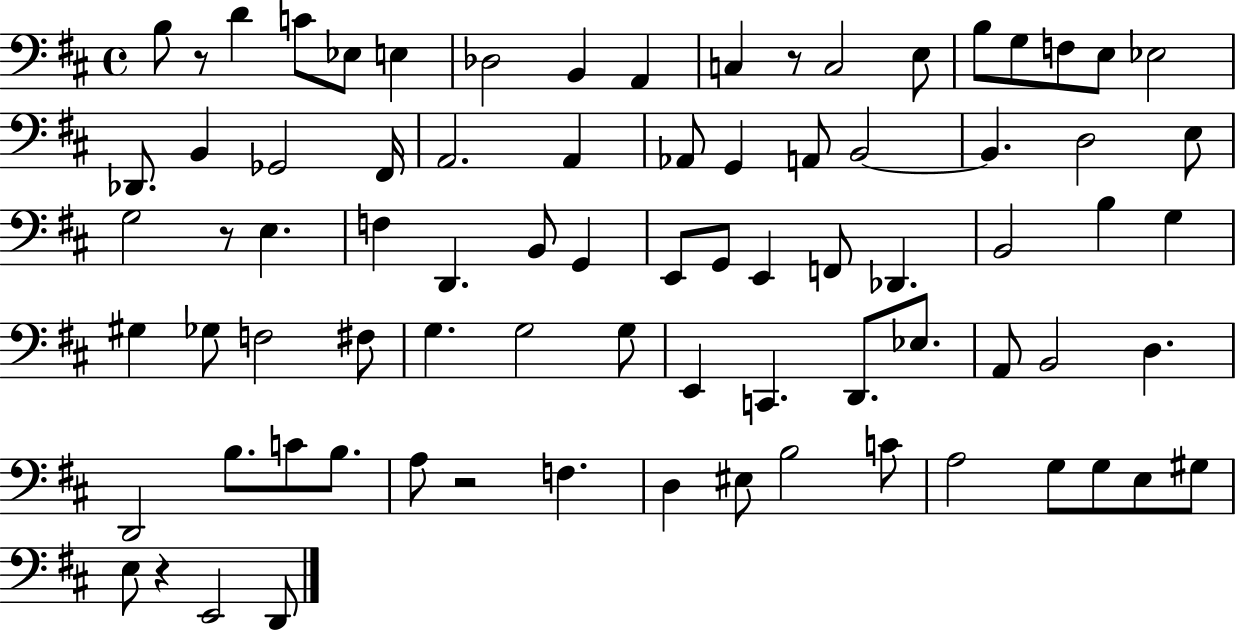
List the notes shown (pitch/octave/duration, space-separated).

B3/e R/e D4/q C4/e Eb3/e E3/q Db3/h B2/q A2/q C3/q R/e C3/h E3/e B3/e G3/e F3/e E3/e Eb3/h Db2/e. B2/q Gb2/h F#2/s A2/h. A2/q Ab2/e G2/q A2/e B2/h B2/q. D3/h E3/e G3/h R/e E3/q. F3/q D2/q. B2/e G2/q E2/e G2/e E2/q F2/e Db2/q. B2/h B3/q G3/q G#3/q Gb3/e F3/h F#3/e G3/q. G3/h G3/e E2/q C2/q. D2/e. Eb3/e. A2/e B2/h D3/q. D2/h B3/e. C4/e B3/e. A3/e R/h F3/q. D3/q E#3/e B3/h C4/e A3/h G3/e G3/e E3/e G#3/e E3/e R/q E2/h D2/e